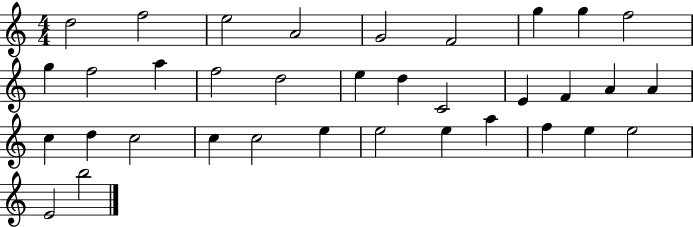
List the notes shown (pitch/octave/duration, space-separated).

D5/h F5/h E5/h A4/h G4/h F4/h G5/q G5/q F5/h G5/q F5/h A5/q F5/h D5/h E5/q D5/q C4/h E4/q F4/q A4/q A4/q C5/q D5/q C5/h C5/q C5/h E5/q E5/h E5/q A5/q F5/q E5/q E5/h E4/h B5/h